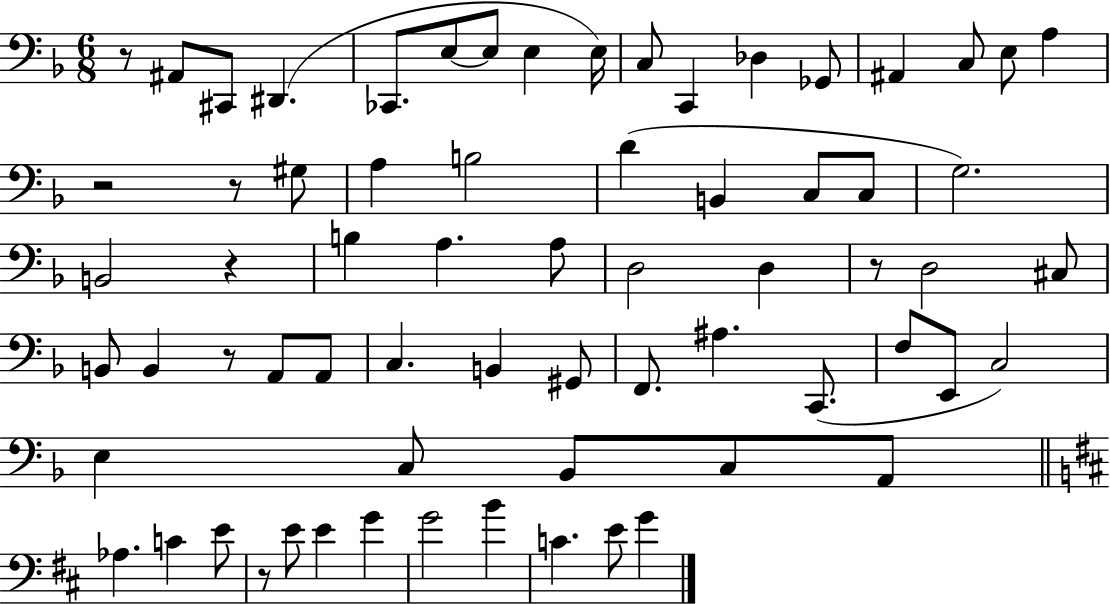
X:1
T:
M:6/8
L:1/8
K:F clef=bass
z ^A,, ^C,, (^D,,3 | _C,,3/2 E,- E, E,2 E,/2) | C, C,,2 _D,2 _G,, | ^A,,2 C, E, =A,2 |
z4 z ^G, | A,2 =B,4 | (D2 =B,,2 C, C, | G,6) |
=B,,4 z2 | =B,2 A,3 A, | D,4 D,2 | z D,4 ^C, |
=B,, =B,,2 z A,, A,, | C,3 =B,,2 ^G,, | F,,3/2 ^A,3 (C,,3/2 | F, E,, C,4) |
E,2 C, B,, C, A,, ||
K:D clef=bass
_A,3 =C2 E | z E E2 G2 | G4 B2 | =C3 E G2 |]